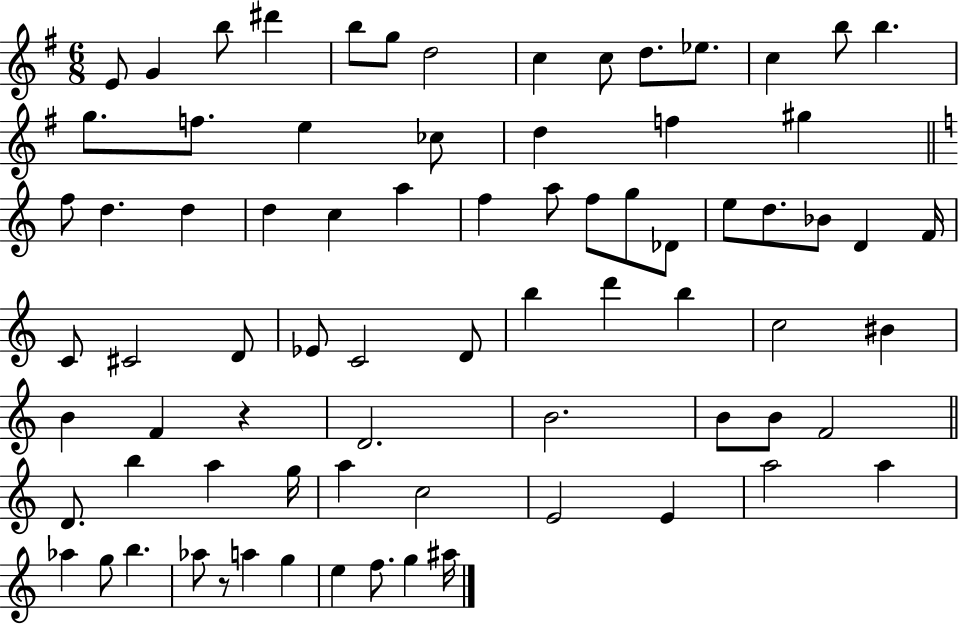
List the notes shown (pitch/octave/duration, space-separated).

E4/e G4/q B5/e D#6/q B5/e G5/e D5/h C5/q C5/e D5/e. Eb5/e. C5/q B5/e B5/q. G5/e. F5/e. E5/q Cb5/e D5/q F5/q G#5/q F5/e D5/q. D5/q D5/q C5/q A5/q F5/q A5/e F5/e G5/e Db4/e E5/e D5/e. Bb4/e D4/q F4/s C4/e C#4/h D4/e Eb4/e C4/h D4/e B5/q D6/q B5/q C5/h B#4/q B4/q F4/q R/q D4/h. B4/h. B4/e B4/e F4/h D4/e. B5/q A5/q G5/s A5/q C5/h E4/h E4/q A5/h A5/q Ab5/q G5/e B5/q. Ab5/e R/e A5/q G5/q E5/q F5/e. G5/q A#5/s